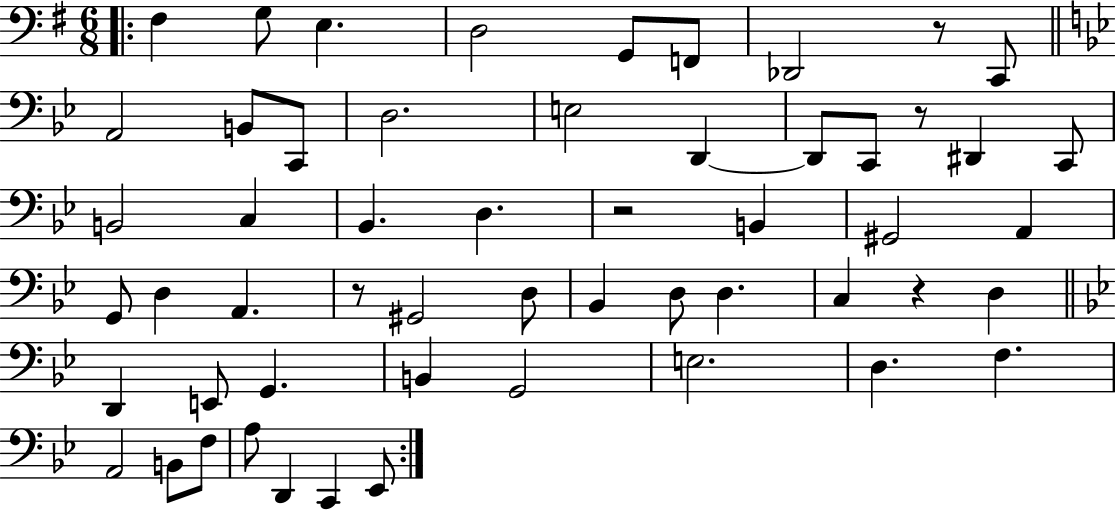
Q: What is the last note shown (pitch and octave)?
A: Eb2